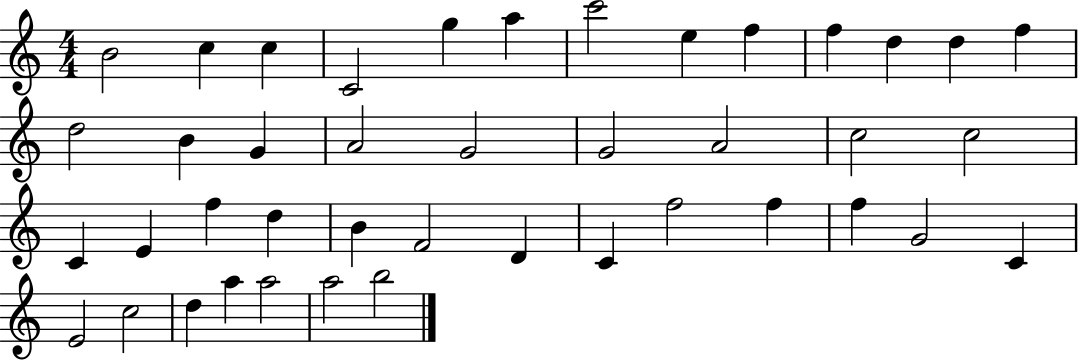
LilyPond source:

{
  \clef treble
  \numericTimeSignature
  \time 4/4
  \key c \major
  b'2 c''4 c''4 | c'2 g''4 a''4 | c'''2 e''4 f''4 | f''4 d''4 d''4 f''4 | \break d''2 b'4 g'4 | a'2 g'2 | g'2 a'2 | c''2 c''2 | \break c'4 e'4 f''4 d''4 | b'4 f'2 d'4 | c'4 f''2 f''4 | f''4 g'2 c'4 | \break e'2 c''2 | d''4 a''4 a''2 | a''2 b''2 | \bar "|."
}